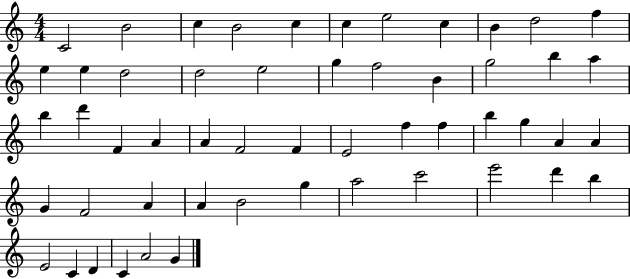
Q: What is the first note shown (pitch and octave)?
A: C4